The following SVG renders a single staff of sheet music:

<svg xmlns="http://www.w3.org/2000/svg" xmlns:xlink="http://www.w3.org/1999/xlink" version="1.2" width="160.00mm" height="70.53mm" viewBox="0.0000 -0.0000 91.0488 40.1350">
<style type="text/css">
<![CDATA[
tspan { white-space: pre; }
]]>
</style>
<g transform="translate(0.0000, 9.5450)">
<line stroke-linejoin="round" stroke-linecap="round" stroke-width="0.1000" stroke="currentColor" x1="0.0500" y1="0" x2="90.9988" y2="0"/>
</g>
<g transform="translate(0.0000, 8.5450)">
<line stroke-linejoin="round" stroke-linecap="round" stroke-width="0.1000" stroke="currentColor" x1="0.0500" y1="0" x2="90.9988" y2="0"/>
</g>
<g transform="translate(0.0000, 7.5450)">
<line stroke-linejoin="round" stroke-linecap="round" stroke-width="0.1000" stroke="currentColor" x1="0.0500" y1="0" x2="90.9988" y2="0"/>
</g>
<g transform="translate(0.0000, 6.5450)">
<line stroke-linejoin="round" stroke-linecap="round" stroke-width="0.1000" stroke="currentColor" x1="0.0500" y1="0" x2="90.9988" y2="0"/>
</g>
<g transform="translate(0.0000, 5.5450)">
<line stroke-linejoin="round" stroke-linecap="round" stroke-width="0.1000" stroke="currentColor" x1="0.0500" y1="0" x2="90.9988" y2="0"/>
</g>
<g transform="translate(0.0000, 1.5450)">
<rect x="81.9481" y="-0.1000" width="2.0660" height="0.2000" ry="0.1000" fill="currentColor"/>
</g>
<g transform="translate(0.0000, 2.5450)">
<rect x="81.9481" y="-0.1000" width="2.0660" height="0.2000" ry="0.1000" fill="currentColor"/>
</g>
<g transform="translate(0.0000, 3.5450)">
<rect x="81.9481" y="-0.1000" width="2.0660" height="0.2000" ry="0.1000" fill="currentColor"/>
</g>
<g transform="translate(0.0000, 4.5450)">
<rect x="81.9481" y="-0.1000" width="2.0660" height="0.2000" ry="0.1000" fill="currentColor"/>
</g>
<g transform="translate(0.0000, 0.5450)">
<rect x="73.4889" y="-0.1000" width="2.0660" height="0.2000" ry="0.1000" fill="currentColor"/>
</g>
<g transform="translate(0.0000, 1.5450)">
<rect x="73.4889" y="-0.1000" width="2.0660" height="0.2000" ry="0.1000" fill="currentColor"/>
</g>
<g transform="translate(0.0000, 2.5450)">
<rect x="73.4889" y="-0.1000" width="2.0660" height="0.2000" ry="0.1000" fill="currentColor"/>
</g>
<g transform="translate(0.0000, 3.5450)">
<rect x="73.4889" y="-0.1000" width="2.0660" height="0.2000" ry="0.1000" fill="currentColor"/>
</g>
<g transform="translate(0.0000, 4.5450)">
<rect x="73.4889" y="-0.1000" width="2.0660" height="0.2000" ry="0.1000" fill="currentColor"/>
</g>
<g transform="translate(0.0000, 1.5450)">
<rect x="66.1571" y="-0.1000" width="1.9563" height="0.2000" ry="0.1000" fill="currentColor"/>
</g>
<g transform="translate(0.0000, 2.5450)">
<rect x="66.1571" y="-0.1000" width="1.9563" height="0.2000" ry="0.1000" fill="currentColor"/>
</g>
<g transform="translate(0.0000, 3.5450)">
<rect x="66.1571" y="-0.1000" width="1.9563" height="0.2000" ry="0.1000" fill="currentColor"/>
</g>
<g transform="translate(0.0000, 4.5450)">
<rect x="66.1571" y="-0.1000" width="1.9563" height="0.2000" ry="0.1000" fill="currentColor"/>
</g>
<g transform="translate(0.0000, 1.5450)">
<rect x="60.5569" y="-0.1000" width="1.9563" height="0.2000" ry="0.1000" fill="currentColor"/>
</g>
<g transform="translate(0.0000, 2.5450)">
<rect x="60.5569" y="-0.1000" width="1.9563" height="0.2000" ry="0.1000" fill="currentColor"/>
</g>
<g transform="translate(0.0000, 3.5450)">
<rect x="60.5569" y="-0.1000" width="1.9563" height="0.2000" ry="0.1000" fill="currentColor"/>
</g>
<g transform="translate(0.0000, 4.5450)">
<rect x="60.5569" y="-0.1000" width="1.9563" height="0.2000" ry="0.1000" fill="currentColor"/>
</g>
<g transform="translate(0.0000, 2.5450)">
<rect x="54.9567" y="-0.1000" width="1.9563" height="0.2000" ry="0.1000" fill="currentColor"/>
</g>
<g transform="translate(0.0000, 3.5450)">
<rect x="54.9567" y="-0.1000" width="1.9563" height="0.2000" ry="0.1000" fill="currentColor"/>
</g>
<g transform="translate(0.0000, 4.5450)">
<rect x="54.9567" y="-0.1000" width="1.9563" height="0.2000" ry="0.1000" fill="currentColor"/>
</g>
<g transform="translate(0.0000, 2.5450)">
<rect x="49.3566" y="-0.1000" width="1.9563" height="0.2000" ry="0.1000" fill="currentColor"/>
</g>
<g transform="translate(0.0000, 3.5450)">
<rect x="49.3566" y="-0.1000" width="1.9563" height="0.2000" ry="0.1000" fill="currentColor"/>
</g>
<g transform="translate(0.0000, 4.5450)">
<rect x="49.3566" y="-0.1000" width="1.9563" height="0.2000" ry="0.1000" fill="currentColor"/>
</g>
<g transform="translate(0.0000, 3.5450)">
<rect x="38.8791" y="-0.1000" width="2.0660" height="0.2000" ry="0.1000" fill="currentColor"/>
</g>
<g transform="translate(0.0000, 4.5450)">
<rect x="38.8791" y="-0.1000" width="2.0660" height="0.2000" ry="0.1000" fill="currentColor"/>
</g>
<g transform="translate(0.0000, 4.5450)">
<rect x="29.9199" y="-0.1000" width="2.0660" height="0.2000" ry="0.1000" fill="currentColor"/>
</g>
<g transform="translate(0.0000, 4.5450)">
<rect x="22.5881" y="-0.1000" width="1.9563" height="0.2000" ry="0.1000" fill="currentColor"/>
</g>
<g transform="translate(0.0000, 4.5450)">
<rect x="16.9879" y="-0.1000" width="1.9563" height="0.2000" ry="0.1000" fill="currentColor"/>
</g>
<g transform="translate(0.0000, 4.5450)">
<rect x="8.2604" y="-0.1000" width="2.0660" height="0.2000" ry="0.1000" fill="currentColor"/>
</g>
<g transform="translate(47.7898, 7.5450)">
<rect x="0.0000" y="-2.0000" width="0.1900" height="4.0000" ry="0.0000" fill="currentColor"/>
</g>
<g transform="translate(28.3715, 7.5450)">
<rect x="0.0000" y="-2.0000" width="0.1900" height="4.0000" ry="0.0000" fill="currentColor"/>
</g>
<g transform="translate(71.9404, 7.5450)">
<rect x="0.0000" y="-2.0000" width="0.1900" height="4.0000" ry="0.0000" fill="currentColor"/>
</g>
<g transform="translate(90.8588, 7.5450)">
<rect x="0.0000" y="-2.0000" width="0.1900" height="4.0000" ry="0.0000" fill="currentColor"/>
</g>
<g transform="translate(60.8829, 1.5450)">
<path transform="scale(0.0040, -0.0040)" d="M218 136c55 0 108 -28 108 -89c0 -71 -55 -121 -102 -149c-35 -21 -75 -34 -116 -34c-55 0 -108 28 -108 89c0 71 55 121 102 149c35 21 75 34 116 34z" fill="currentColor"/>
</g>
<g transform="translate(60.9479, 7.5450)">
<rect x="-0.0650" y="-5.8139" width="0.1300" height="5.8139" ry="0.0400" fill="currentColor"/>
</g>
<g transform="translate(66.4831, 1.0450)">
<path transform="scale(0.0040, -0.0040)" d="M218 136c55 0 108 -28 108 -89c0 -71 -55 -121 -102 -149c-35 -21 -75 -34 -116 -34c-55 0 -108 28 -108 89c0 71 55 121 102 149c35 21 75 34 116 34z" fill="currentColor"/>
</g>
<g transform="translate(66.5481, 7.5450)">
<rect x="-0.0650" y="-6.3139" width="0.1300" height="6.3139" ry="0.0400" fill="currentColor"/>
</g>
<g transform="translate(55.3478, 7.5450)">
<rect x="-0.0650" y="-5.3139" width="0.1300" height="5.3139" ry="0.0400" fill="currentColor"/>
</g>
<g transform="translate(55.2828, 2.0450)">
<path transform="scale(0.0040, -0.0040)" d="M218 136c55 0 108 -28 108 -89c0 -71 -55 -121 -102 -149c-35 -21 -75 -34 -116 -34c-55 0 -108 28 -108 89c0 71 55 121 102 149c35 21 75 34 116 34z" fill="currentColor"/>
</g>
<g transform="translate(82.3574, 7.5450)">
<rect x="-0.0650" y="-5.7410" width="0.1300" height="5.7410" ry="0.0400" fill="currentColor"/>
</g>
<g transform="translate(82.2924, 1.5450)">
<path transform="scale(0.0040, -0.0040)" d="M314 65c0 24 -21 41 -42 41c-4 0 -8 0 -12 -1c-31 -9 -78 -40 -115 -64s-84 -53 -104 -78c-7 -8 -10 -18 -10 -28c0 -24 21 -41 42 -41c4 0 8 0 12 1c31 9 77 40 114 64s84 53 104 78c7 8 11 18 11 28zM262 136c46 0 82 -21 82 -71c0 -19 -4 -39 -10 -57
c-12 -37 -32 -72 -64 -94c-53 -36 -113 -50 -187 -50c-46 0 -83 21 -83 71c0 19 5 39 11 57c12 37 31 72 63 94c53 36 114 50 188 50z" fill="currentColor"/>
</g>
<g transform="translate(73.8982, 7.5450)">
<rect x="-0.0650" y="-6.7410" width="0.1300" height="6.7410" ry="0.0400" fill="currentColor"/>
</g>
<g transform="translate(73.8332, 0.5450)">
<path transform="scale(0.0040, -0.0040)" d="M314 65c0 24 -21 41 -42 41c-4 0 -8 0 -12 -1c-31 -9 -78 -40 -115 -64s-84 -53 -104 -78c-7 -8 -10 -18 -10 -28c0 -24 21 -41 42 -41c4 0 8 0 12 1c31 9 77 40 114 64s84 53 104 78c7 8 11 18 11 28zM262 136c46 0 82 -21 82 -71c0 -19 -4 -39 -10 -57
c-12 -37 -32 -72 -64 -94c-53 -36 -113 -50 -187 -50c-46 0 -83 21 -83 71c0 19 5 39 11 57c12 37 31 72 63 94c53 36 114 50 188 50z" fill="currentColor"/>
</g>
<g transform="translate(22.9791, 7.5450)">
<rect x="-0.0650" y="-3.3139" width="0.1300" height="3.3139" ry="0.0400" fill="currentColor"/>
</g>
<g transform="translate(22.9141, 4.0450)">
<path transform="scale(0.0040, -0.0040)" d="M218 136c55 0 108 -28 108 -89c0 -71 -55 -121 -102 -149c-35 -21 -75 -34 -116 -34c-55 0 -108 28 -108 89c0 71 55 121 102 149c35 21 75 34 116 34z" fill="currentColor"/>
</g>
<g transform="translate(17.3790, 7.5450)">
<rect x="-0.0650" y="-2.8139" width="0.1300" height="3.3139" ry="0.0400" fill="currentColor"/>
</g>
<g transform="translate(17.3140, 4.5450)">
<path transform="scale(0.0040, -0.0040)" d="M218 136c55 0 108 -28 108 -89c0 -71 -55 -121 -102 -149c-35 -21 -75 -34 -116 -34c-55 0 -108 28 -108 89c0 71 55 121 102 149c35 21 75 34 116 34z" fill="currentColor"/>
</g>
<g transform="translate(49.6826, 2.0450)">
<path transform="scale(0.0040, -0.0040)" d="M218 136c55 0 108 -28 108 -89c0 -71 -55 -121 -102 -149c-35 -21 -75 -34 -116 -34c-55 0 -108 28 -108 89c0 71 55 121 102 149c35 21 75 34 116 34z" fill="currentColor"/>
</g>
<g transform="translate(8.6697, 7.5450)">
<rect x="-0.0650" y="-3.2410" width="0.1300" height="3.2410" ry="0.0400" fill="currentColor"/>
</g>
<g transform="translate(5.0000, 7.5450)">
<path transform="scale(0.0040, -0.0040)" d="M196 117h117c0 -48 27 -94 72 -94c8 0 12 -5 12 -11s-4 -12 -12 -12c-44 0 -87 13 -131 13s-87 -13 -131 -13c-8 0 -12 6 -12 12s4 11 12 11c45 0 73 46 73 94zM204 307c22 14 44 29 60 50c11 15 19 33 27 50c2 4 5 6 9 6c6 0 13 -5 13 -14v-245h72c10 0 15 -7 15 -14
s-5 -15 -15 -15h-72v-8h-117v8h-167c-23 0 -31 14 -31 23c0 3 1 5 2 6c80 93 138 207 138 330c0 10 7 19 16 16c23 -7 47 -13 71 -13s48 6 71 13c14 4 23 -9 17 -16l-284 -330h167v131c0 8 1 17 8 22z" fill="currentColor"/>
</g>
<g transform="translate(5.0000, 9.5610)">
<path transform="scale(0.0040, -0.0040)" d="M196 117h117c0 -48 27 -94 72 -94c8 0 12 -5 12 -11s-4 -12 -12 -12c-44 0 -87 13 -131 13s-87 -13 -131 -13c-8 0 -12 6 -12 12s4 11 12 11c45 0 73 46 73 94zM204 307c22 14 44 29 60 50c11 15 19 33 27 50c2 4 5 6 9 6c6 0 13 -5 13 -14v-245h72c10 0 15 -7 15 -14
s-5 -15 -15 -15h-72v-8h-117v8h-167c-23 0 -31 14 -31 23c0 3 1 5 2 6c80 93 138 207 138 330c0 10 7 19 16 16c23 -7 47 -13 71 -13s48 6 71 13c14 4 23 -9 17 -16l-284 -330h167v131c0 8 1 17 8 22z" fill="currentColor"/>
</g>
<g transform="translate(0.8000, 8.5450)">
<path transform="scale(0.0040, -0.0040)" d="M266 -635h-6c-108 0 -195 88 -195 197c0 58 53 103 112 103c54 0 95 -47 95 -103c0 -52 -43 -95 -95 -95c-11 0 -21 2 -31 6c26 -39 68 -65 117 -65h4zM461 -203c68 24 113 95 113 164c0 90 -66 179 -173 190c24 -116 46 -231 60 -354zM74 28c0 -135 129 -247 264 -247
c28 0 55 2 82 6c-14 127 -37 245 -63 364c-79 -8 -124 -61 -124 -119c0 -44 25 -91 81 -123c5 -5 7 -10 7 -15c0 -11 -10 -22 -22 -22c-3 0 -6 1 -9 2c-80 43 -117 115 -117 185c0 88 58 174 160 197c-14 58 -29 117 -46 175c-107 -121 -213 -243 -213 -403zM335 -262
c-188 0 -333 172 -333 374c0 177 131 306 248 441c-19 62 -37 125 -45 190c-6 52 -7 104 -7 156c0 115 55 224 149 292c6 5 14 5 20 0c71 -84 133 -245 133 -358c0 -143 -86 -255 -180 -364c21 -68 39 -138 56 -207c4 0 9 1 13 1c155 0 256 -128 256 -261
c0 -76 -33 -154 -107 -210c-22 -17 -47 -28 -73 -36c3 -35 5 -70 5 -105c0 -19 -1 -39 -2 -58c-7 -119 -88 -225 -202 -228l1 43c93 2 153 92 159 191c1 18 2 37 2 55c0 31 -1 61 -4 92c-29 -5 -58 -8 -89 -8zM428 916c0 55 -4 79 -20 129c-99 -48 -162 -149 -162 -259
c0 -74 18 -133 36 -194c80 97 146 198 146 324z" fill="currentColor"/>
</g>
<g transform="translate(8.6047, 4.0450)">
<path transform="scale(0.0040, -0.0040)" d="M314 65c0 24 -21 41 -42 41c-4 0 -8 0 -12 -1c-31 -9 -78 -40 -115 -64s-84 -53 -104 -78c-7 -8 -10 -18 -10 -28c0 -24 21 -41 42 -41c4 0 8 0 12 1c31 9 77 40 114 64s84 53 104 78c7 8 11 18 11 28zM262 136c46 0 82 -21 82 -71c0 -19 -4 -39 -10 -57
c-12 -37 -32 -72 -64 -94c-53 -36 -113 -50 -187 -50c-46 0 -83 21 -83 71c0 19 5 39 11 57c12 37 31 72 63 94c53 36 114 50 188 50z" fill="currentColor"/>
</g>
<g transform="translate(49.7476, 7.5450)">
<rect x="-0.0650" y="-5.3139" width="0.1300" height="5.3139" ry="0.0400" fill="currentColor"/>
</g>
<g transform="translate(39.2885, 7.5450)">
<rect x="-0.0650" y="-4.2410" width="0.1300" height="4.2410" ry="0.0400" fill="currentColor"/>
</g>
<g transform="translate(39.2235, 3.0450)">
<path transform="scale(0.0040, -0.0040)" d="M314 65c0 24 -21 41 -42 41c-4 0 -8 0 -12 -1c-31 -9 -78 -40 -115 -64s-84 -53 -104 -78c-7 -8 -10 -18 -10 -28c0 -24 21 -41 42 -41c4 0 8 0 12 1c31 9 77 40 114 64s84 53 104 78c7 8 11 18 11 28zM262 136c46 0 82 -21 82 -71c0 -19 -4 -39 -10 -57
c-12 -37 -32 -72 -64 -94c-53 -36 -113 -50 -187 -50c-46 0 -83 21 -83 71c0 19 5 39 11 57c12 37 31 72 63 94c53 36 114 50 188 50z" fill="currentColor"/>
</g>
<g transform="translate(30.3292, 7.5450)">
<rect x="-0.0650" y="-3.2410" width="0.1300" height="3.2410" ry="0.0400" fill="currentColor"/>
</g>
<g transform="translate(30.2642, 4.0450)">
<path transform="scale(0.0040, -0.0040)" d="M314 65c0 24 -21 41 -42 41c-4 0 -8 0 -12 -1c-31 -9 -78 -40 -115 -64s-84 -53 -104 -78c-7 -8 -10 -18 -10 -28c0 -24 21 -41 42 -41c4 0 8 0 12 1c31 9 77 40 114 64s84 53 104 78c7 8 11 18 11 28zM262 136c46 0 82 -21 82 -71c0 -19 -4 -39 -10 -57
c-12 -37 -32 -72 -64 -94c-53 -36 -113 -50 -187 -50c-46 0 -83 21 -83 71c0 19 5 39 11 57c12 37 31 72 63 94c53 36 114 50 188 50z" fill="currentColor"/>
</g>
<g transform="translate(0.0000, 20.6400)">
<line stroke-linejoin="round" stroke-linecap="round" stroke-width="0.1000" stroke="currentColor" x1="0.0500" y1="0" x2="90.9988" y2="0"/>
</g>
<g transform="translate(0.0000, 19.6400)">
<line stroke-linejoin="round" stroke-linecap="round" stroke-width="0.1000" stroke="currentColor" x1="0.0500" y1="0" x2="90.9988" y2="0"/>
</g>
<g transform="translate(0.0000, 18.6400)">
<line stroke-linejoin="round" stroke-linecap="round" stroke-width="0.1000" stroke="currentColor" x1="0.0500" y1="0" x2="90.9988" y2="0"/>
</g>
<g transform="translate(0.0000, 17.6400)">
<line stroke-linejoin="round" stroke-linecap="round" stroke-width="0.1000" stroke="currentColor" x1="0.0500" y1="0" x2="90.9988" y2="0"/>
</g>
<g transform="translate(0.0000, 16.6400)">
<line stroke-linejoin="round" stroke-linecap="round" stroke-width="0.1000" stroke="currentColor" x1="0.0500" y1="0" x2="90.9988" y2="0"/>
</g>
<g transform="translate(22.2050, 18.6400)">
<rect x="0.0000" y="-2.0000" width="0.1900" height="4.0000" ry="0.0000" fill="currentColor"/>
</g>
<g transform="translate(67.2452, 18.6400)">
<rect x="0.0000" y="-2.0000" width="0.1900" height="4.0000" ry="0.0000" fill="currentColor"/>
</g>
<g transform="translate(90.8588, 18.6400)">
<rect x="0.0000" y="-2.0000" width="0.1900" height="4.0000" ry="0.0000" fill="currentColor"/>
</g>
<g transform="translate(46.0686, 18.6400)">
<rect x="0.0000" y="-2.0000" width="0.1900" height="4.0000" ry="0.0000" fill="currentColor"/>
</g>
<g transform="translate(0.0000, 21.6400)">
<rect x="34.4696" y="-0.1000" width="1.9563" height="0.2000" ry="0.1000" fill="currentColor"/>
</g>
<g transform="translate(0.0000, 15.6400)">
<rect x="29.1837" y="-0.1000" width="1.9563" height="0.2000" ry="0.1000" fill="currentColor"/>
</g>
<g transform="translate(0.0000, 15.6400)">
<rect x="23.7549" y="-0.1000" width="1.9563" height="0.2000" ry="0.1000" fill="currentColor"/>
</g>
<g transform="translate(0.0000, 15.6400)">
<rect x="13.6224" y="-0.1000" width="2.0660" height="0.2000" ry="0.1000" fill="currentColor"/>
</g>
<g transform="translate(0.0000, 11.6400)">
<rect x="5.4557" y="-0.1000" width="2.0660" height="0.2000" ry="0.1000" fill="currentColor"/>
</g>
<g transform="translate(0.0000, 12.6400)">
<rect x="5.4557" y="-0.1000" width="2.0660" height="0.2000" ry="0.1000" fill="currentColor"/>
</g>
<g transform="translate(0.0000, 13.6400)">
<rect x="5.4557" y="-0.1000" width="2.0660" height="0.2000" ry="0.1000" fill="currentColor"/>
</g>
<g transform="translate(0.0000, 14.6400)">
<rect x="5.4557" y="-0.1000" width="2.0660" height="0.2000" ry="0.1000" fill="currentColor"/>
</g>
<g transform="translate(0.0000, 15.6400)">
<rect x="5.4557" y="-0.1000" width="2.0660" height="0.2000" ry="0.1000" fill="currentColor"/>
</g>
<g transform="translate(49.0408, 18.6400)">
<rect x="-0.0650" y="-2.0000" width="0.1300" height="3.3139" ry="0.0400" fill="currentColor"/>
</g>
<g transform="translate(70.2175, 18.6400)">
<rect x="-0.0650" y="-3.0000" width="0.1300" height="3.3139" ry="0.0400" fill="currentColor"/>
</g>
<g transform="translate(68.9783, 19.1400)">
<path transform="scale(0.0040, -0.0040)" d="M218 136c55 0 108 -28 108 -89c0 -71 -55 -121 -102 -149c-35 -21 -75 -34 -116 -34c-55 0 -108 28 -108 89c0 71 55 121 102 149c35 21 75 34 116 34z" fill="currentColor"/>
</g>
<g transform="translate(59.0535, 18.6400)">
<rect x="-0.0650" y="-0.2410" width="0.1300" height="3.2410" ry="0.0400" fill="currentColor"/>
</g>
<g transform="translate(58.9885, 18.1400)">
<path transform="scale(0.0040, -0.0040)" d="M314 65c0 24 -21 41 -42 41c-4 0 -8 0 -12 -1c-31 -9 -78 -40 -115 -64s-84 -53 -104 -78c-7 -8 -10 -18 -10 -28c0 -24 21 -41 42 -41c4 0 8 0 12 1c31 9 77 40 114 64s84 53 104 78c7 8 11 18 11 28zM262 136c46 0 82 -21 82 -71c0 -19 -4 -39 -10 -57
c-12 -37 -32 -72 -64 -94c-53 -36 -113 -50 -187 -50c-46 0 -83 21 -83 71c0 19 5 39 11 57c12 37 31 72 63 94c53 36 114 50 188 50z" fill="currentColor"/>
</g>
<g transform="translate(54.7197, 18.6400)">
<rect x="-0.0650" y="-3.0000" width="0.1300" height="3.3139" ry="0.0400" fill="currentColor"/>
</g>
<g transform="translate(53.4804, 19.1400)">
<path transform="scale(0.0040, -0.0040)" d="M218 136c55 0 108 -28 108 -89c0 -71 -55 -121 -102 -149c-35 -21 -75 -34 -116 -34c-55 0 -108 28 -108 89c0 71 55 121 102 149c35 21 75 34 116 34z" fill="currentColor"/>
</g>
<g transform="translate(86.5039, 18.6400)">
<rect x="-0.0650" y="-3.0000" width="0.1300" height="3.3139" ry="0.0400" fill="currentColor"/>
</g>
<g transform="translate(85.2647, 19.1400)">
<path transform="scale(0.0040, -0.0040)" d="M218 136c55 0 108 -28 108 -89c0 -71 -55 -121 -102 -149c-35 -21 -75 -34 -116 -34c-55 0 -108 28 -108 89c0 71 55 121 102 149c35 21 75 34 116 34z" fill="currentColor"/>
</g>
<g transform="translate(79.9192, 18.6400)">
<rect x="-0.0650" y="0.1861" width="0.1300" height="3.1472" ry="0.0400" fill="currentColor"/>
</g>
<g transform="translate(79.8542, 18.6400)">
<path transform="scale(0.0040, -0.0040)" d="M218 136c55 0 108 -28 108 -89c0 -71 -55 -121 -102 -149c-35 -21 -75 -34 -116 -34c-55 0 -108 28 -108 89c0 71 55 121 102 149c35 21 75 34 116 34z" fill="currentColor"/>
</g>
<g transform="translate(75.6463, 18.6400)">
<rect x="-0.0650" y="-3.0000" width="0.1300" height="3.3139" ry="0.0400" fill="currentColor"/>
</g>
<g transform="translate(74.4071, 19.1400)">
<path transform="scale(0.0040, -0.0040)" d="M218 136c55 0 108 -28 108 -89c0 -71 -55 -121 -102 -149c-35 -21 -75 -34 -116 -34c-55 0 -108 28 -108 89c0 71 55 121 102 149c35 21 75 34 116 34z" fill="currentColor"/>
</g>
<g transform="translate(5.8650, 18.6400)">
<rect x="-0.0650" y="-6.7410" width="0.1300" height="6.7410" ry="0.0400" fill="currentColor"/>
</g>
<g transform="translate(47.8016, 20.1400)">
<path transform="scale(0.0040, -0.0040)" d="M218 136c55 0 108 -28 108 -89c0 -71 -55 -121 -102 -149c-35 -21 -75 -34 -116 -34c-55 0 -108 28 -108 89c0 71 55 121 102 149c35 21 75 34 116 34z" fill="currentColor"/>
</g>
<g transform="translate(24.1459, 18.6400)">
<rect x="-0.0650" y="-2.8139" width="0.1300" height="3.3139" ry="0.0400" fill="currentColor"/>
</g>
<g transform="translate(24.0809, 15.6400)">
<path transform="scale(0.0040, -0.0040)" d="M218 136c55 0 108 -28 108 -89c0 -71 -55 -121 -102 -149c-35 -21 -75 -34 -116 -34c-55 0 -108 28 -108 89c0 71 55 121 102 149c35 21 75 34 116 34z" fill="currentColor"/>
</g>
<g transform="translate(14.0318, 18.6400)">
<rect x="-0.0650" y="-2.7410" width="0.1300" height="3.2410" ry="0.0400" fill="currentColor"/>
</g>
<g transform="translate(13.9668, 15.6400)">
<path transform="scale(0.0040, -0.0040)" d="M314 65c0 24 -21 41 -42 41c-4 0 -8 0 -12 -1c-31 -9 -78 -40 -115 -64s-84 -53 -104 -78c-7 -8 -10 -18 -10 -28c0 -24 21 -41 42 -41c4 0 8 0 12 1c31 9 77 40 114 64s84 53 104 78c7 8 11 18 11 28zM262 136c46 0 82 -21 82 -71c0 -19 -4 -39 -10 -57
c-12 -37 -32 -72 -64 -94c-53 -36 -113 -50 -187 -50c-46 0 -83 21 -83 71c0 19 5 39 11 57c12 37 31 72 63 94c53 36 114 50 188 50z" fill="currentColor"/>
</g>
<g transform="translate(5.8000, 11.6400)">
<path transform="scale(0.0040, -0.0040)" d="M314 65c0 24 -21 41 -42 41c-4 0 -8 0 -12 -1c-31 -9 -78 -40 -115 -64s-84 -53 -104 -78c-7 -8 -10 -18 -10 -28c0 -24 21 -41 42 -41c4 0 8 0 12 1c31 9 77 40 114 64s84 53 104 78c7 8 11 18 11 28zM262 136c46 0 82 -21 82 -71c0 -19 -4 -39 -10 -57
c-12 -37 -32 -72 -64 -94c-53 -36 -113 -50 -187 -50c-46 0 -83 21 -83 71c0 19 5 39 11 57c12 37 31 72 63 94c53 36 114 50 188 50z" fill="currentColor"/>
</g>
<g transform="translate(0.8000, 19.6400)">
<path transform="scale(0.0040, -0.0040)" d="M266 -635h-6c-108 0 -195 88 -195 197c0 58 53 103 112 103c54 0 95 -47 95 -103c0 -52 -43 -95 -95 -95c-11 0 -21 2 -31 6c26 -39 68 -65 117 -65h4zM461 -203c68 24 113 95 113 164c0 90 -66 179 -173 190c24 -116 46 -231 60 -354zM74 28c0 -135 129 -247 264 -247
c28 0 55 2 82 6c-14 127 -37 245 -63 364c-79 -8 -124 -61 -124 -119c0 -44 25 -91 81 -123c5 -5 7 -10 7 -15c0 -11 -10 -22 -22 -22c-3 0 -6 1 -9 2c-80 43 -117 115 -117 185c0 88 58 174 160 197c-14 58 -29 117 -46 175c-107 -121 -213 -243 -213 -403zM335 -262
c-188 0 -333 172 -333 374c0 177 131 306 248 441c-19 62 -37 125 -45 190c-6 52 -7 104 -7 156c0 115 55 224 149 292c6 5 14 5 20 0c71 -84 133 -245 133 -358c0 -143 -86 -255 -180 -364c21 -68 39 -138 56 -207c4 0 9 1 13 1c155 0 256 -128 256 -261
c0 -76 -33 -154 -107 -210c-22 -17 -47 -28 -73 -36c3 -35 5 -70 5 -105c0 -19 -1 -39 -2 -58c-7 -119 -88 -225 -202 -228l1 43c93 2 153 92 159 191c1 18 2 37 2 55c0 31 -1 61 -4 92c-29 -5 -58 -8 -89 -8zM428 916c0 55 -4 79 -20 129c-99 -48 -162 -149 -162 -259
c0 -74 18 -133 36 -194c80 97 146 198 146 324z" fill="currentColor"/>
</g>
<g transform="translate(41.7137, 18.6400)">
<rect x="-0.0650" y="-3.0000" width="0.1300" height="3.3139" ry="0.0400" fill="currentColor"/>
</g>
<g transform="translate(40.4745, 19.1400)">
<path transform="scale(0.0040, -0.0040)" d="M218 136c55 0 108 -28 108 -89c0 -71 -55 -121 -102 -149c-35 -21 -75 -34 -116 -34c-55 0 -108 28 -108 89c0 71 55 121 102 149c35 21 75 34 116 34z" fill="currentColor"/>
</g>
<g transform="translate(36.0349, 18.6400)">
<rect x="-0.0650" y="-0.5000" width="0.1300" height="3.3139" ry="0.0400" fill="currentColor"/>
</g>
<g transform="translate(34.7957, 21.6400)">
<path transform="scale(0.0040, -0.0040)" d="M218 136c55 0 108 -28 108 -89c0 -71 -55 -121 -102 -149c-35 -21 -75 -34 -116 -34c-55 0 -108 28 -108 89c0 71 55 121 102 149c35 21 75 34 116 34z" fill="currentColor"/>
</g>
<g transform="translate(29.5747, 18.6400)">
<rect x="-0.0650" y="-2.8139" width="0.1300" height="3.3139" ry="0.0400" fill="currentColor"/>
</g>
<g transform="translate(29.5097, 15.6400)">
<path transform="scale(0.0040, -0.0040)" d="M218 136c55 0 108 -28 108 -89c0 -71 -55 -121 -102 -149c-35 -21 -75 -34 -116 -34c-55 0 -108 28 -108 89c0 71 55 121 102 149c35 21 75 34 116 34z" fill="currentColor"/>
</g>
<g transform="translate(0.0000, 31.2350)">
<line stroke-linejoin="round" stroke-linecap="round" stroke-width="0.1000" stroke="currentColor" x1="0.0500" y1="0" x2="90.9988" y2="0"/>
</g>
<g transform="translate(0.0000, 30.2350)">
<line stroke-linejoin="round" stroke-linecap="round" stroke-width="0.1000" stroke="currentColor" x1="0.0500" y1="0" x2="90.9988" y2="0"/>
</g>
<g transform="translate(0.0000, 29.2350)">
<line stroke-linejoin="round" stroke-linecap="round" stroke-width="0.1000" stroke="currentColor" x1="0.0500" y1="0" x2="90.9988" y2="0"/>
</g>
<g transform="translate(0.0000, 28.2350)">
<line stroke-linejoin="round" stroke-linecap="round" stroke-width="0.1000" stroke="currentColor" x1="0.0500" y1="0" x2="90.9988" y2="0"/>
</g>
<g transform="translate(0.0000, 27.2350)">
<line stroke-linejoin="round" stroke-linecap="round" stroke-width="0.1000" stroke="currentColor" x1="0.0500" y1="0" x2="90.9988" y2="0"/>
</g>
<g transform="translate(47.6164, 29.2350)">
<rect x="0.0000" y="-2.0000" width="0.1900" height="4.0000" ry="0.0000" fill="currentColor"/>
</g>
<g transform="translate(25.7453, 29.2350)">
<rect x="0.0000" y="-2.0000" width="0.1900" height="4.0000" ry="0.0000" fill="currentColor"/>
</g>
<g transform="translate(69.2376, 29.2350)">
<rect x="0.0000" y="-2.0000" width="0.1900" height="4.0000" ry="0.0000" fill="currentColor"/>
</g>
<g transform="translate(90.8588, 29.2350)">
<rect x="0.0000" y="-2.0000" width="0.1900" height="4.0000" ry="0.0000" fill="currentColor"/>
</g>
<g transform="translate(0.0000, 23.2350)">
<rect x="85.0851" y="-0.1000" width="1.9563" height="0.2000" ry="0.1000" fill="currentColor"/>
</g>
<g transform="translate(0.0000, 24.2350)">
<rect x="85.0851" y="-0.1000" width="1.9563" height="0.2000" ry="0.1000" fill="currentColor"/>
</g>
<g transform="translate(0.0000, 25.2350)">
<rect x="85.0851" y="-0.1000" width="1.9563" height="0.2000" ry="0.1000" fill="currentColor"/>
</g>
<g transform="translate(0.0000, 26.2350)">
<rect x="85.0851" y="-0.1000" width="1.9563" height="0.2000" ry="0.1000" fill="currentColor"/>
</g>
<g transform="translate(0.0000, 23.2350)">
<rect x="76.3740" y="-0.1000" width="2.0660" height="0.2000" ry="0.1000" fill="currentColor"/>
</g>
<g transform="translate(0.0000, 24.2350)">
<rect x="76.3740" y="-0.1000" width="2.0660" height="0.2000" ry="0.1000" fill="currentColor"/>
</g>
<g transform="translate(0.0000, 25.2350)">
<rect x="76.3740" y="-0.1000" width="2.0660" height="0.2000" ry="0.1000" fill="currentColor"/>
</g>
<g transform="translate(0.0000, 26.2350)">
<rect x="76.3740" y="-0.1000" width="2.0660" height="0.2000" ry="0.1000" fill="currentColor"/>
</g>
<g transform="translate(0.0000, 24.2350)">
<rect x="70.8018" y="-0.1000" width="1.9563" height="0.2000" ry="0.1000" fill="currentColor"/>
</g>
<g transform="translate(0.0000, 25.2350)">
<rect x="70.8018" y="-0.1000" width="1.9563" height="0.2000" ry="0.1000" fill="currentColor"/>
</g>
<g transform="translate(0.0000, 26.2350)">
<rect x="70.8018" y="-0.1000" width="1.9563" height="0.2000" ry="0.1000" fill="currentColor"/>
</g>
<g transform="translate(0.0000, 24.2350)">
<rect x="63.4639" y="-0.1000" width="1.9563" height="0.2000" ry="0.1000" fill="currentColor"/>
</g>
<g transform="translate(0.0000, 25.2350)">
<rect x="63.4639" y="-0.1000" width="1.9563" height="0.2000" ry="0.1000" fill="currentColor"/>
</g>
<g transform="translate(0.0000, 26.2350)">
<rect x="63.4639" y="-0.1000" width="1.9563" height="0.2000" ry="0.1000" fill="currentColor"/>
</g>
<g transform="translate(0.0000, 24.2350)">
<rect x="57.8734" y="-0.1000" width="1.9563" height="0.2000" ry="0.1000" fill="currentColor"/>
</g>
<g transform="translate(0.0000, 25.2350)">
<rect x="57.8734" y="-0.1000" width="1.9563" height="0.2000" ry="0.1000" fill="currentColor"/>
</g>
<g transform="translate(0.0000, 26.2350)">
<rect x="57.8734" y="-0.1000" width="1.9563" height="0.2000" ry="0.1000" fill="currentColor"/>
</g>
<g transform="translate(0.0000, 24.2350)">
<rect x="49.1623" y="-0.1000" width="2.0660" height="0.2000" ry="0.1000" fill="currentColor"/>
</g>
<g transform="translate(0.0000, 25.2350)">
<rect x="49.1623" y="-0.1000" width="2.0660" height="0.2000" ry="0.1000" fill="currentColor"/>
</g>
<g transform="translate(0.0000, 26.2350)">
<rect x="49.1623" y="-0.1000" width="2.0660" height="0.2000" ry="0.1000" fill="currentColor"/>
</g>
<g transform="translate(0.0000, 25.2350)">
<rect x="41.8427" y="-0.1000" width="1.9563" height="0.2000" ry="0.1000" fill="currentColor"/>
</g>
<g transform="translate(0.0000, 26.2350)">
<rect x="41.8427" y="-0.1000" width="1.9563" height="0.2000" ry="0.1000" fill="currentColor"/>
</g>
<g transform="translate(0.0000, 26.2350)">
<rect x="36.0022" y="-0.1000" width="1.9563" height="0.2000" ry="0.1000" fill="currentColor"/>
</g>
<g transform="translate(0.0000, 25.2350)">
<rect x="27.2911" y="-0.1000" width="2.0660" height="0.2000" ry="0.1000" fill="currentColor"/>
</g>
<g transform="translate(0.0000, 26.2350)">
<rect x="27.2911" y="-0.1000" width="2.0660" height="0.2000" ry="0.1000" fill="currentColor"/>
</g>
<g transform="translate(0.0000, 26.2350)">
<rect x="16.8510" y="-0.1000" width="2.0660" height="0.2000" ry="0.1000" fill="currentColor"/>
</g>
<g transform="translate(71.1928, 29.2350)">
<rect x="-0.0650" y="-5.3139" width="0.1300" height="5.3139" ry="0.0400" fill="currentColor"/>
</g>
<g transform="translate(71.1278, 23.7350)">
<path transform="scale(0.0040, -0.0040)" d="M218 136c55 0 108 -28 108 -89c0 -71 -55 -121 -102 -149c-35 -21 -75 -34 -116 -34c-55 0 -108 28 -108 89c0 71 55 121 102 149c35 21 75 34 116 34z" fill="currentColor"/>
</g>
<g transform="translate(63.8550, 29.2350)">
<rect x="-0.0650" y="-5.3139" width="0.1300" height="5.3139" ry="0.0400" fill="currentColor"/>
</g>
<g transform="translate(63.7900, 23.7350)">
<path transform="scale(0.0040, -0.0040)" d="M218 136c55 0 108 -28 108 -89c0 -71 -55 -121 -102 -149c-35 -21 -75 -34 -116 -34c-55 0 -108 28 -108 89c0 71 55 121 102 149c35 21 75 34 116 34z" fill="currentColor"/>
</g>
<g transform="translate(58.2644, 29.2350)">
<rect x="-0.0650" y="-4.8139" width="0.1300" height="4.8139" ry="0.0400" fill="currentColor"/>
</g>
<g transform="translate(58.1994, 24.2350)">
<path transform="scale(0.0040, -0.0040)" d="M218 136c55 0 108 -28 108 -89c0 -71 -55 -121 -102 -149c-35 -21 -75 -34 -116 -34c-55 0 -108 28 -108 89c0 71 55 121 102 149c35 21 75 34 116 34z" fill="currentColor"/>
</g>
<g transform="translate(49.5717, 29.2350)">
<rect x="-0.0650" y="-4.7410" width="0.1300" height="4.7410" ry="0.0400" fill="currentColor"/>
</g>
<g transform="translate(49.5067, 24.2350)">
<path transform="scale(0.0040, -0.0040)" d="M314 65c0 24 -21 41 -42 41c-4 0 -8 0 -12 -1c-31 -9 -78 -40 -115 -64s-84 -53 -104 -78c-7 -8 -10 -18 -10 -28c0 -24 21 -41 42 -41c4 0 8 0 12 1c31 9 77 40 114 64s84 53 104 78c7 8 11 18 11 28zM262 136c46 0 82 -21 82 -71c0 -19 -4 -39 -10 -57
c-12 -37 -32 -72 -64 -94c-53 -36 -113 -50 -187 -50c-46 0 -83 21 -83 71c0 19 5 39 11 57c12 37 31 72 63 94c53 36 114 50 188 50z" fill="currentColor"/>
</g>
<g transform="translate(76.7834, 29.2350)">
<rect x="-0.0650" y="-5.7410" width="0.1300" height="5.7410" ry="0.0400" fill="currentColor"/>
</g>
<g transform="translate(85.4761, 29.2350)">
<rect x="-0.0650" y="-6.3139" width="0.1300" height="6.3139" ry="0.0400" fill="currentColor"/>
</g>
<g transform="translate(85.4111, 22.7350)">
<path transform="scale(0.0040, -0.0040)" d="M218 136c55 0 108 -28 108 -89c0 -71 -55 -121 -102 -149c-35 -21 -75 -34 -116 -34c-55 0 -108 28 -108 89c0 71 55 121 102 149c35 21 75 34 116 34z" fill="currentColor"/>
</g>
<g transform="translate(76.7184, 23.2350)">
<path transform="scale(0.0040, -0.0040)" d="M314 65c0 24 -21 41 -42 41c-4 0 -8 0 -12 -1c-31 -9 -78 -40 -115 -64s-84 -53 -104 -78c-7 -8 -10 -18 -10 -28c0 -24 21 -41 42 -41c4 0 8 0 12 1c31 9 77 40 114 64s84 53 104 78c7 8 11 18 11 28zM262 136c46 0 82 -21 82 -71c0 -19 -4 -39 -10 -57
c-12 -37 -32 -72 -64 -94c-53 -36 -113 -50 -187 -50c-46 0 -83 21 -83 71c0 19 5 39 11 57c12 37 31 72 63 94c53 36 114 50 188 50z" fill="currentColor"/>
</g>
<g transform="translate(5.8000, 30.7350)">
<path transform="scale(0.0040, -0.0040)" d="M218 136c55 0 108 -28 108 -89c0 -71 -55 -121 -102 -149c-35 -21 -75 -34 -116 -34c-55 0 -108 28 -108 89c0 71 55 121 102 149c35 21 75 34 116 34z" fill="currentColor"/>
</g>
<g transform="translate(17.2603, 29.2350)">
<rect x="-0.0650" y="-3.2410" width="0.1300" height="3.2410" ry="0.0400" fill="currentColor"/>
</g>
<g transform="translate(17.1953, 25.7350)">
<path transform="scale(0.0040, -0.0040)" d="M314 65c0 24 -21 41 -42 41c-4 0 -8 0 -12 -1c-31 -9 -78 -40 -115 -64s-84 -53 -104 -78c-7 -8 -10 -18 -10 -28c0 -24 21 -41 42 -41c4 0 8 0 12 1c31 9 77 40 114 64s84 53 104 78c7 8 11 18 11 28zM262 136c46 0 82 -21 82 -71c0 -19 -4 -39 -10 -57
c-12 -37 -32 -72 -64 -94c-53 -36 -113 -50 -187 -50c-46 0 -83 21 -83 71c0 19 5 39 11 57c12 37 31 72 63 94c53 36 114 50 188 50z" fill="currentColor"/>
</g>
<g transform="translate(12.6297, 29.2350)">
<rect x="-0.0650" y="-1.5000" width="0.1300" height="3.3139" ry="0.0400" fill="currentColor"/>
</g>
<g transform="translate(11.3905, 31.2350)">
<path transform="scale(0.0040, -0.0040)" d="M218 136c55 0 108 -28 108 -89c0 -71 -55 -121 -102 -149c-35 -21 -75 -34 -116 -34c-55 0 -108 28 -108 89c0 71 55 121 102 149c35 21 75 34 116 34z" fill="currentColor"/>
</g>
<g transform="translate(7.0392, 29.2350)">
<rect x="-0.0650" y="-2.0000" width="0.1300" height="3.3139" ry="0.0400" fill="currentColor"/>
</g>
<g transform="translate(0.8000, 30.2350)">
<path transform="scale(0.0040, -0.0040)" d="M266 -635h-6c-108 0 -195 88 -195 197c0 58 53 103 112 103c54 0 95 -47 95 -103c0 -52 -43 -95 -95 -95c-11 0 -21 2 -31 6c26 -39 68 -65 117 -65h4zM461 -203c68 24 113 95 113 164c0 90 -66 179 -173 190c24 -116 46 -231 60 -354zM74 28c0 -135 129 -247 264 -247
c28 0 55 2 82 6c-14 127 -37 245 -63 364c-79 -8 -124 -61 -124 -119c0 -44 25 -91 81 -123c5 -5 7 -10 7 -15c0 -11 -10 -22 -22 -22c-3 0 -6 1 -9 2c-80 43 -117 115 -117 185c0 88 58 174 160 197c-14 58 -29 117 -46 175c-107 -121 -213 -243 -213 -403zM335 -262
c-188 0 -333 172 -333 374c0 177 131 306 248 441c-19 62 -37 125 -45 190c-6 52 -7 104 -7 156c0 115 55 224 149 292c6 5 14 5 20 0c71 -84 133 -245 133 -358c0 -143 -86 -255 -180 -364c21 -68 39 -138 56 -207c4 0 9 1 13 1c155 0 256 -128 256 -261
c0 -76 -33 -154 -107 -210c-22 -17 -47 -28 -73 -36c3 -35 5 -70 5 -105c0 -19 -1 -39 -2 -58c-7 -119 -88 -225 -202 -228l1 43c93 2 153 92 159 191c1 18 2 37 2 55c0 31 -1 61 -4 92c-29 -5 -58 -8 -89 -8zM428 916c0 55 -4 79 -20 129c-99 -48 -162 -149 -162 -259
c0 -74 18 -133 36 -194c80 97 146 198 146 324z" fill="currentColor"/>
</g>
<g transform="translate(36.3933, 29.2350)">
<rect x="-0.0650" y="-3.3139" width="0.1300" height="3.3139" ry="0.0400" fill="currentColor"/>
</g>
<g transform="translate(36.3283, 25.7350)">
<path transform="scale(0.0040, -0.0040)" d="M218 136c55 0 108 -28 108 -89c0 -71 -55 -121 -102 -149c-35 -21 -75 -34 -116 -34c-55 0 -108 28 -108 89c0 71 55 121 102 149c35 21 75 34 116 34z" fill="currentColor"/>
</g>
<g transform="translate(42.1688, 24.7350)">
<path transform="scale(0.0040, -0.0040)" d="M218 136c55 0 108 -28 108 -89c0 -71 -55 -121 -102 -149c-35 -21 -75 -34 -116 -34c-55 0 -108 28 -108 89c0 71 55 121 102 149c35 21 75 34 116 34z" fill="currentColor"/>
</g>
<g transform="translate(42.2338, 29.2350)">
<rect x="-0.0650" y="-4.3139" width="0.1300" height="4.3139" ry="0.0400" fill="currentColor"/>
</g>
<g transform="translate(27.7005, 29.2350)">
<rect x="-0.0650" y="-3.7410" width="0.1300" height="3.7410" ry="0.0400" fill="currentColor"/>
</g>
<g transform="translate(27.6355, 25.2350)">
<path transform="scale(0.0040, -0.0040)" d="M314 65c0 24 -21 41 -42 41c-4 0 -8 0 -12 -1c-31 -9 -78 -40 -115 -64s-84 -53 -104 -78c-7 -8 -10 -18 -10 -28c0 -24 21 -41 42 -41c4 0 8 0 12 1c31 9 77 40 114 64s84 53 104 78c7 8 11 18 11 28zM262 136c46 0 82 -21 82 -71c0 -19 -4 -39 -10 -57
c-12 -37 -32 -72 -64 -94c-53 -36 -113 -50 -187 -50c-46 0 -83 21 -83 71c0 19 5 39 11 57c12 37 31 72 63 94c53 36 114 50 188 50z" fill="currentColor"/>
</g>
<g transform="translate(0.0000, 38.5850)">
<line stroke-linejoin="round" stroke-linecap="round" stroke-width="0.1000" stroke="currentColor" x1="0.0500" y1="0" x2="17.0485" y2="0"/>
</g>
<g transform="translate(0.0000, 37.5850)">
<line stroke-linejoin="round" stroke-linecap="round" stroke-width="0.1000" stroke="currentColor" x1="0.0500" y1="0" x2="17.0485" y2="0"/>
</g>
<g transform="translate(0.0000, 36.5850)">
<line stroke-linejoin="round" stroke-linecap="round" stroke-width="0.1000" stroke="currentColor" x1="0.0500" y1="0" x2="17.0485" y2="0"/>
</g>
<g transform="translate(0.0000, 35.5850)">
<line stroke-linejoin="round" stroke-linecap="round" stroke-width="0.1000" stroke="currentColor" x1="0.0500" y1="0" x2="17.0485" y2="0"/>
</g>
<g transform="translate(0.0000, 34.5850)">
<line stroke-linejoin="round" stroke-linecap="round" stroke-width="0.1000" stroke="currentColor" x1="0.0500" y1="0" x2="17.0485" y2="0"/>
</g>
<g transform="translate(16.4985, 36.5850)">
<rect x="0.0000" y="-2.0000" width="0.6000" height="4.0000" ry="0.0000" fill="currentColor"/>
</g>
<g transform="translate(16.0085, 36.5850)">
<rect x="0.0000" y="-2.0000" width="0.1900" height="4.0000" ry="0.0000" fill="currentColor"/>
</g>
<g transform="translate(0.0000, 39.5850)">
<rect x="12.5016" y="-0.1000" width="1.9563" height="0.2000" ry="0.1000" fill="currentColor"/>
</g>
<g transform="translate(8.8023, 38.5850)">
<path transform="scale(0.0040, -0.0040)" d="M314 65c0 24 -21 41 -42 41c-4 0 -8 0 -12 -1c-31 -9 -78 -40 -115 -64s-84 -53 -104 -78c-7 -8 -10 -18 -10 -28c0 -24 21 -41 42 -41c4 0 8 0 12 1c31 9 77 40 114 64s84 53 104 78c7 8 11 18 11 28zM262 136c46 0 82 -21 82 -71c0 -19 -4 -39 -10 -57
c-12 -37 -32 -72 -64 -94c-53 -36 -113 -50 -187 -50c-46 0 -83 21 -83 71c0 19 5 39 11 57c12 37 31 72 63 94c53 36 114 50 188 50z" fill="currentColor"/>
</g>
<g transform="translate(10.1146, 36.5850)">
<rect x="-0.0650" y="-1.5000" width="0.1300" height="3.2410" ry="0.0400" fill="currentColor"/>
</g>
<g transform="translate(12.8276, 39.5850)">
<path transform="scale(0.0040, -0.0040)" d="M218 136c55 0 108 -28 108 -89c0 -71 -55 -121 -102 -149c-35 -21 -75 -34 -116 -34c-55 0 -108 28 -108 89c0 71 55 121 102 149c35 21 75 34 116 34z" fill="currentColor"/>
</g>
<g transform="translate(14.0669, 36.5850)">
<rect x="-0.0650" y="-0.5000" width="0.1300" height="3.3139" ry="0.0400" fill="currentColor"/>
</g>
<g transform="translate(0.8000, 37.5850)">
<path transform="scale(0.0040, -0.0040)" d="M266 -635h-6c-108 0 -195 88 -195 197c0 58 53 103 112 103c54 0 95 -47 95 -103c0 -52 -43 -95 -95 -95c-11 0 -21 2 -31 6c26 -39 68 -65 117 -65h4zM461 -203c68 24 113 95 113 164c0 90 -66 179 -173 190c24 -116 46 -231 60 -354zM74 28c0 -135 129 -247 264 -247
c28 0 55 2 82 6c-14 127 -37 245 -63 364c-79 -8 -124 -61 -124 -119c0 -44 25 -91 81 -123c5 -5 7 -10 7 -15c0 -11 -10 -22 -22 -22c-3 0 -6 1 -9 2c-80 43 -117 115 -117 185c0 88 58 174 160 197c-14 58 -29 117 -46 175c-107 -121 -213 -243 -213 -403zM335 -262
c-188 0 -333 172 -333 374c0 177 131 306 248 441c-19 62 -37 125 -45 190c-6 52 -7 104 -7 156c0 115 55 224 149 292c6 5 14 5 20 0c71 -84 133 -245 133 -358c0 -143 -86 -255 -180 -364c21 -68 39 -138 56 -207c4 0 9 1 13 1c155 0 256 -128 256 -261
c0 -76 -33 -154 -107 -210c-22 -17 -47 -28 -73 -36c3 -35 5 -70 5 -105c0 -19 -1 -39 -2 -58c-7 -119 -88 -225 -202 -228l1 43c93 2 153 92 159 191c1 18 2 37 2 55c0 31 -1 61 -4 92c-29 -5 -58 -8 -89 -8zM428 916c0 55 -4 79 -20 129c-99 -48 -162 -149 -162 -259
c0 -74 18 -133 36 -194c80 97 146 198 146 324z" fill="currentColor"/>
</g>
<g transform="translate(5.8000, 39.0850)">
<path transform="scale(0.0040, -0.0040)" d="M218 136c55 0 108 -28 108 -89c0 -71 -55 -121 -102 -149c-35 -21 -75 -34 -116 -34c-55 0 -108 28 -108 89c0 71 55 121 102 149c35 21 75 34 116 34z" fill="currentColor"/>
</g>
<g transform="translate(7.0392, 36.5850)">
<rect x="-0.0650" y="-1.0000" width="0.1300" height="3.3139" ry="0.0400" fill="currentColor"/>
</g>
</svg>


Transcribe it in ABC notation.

X:1
T:
M:4/4
L:1/8
K:C
b4 a2 b2 | b4 d'4 | f'2 f'2 g'2 a'2 | b'4 g'4 |
b'4 a4 | a2 a2 C2 A2 | F2 A2 c4 | A2 A2 B2 A2 |
F2 E2 b4 | c'4 b2 d'2 | e'4 e'2 f'2 | f'2 g'4 a'2 |
D2 E4 C2 |]